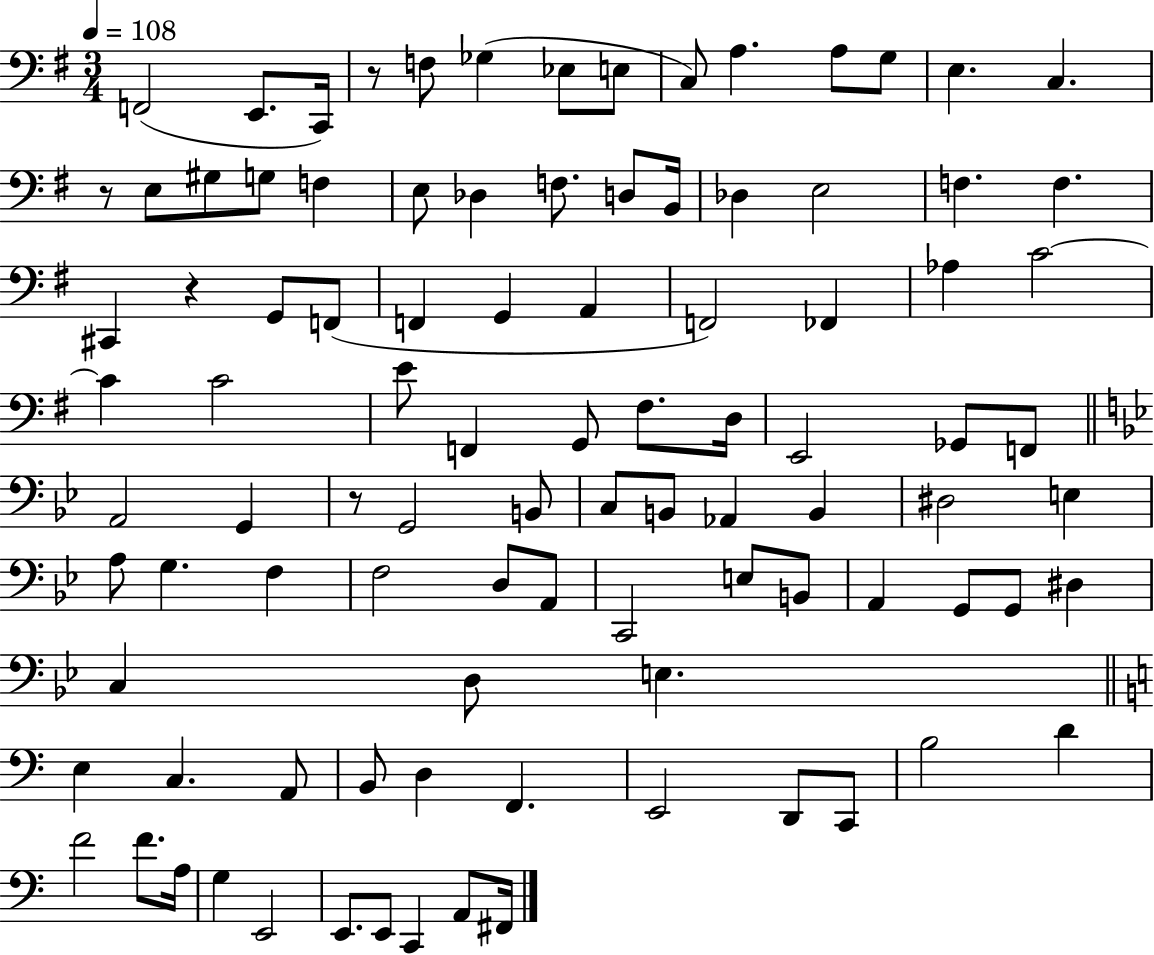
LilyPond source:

{
  \clef bass
  \numericTimeSignature
  \time 3/4
  \key g \major
  \tempo 4 = 108
  f,2( e,8. c,16) | r8 f8 ges4( ees8 e8 | c8) a4. a8 g8 | e4. c4. | \break r8 e8 gis8 g8 f4 | e8 des4 f8. d8 b,16 | des4 e2 | f4. f4. | \break cis,4 r4 g,8 f,8( | f,4 g,4 a,4 | f,2) fes,4 | aes4 c'2~ | \break c'4 c'2 | e'8 f,4 g,8 fis8. d16 | e,2 ges,8 f,8 | \bar "||" \break \key bes \major a,2 g,4 | r8 g,2 b,8 | c8 b,8 aes,4 b,4 | dis2 e4 | \break a8 g4. f4 | f2 d8 a,8 | c,2 e8 b,8 | a,4 g,8 g,8 dis4 | \break c4 d8 e4. | \bar "||" \break \key c \major e4 c4. a,8 | b,8 d4 f,4. | e,2 d,8 c,8 | b2 d'4 | \break f'2 f'8. a16 | g4 e,2 | e,8. e,8 c,4 a,8 fis,16 | \bar "|."
}